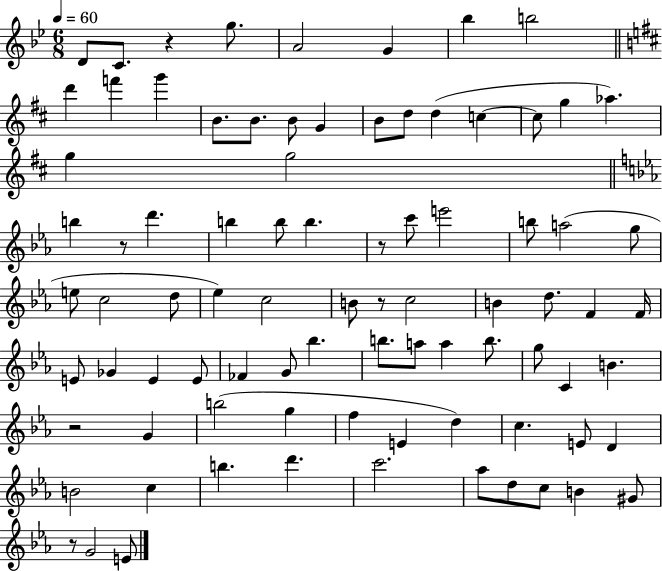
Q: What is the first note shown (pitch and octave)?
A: D4